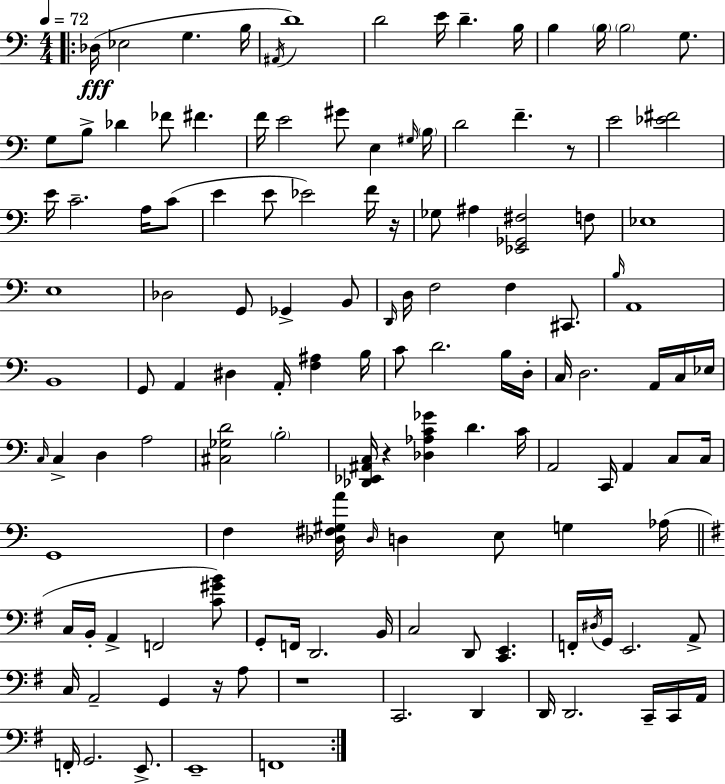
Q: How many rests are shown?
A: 5